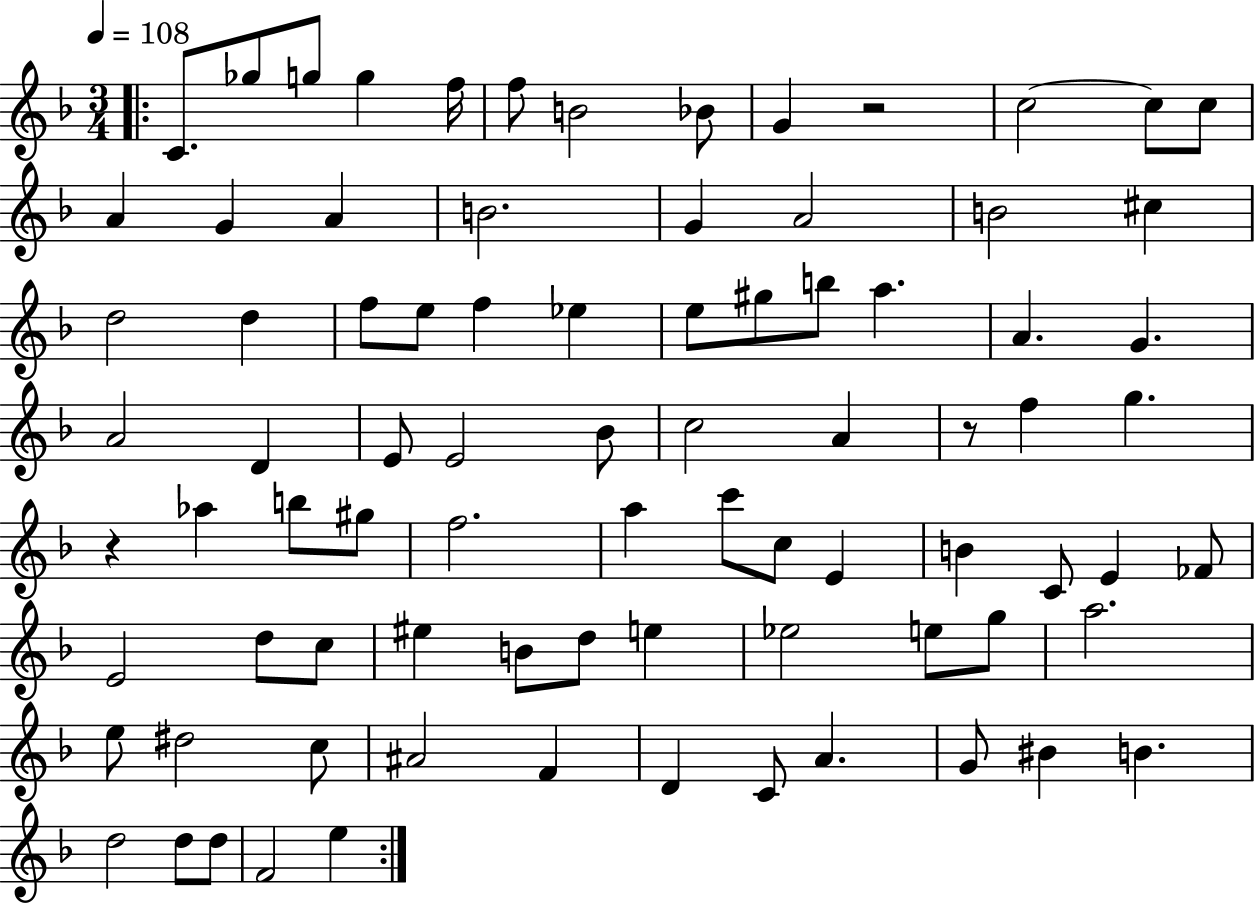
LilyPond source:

{
  \clef treble
  \numericTimeSignature
  \time 3/4
  \key f \major
  \tempo 4 = 108
  \repeat volta 2 { \bar ".|:" c'8. ges''8 g''8 g''4 f''16 | f''8 b'2 bes'8 | g'4 r2 | c''2~ c''8 c''8 | \break a'4 g'4 a'4 | b'2. | g'4 a'2 | b'2 cis''4 | \break d''2 d''4 | f''8 e''8 f''4 ees''4 | e''8 gis''8 b''8 a''4. | a'4. g'4. | \break a'2 d'4 | e'8 e'2 bes'8 | c''2 a'4 | r8 f''4 g''4. | \break r4 aes''4 b''8 gis''8 | f''2. | a''4 c'''8 c''8 e'4 | b'4 c'8 e'4 fes'8 | \break e'2 d''8 c''8 | eis''4 b'8 d''8 e''4 | ees''2 e''8 g''8 | a''2. | \break e''8 dis''2 c''8 | ais'2 f'4 | d'4 c'8 a'4. | g'8 bis'4 b'4. | \break d''2 d''8 d''8 | f'2 e''4 | }
}